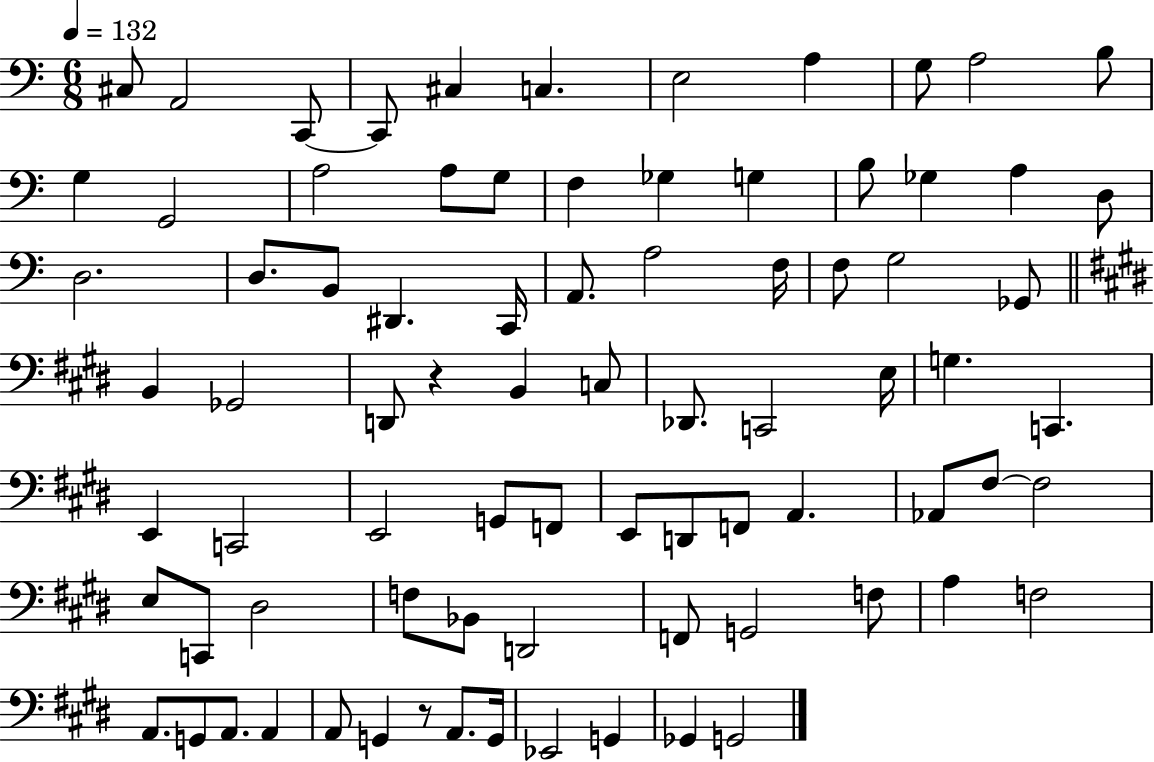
{
  \clef bass
  \numericTimeSignature
  \time 6/8
  \key c \major
  \tempo 4 = 132
  cis8 a,2 c,8~ | c,8 cis4 c4. | e2 a4 | g8 a2 b8 | \break g4 g,2 | a2 a8 g8 | f4 ges4 g4 | b8 ges4 a4 d8 | \break d2. | d8. b,8 dis,4. c,16 | a,8. a2 f16 | f8 g2 ges,8 | \break \bar "||" \break \key e \major b,4 ges,2 | d,8 r4 b,4 c8 | des,8. c,2 e16 | g4. c,4. | \break e,4 c,2 | e,2 g,8 f,8 | e,8 d,8 f,8 a,4. | aes,8 fis8~ fis2 | \break e8 c,8 dis2 | f8 bes,8 d,2 | f,8 g,2 f8 | a4 f2 | \break a,8. g,8 a,8. a,4 | a,8 g,4 r8 a,8. g,16 | ees,2 g,4 | ges,4 g,2 | \break \bar "|."
}